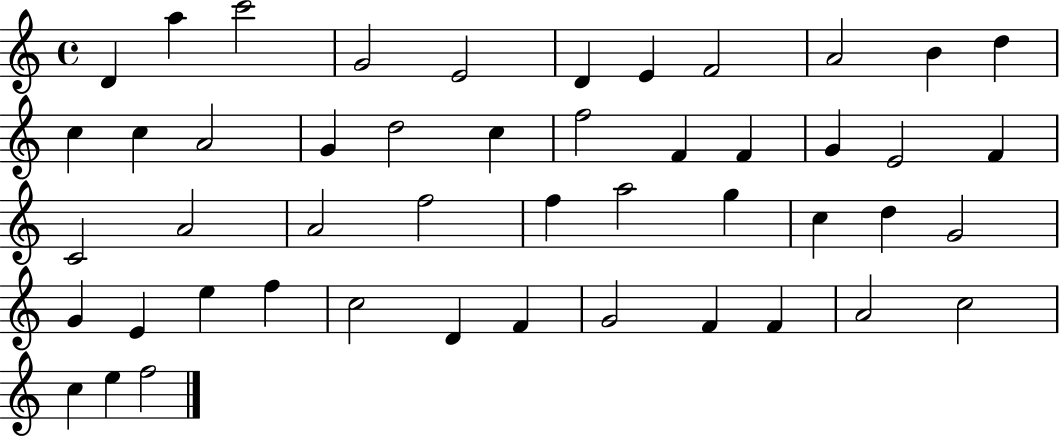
{
  \clef treble
  \time 4/4
  \defaultTimeSignature
  \key c \major
  d'4 a''4 c'''2 | g'2 e'2 | d'4 e'4 f'2 | a'2 b'4 d''4 | \break c''4 c''4 a'2 | g'4 d''2 c''4 | f''2 f'4 f'4 | g'4 e'2 f'4 | \break c'2 a'2 | a'2 f''2 | f''4 a''2 g''4 | c''4 d''4 g'2 | \break g'4 e'4 e''4 f''4 | c''2 d'4 f'4 | g'2 f'4 f'4 | a'2 c''2 | \break c''4 e''4 f''2 | \bar "|."
}